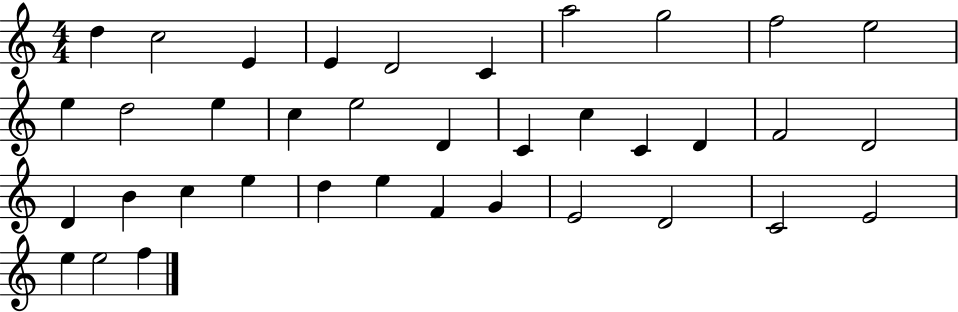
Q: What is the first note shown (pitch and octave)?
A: D5